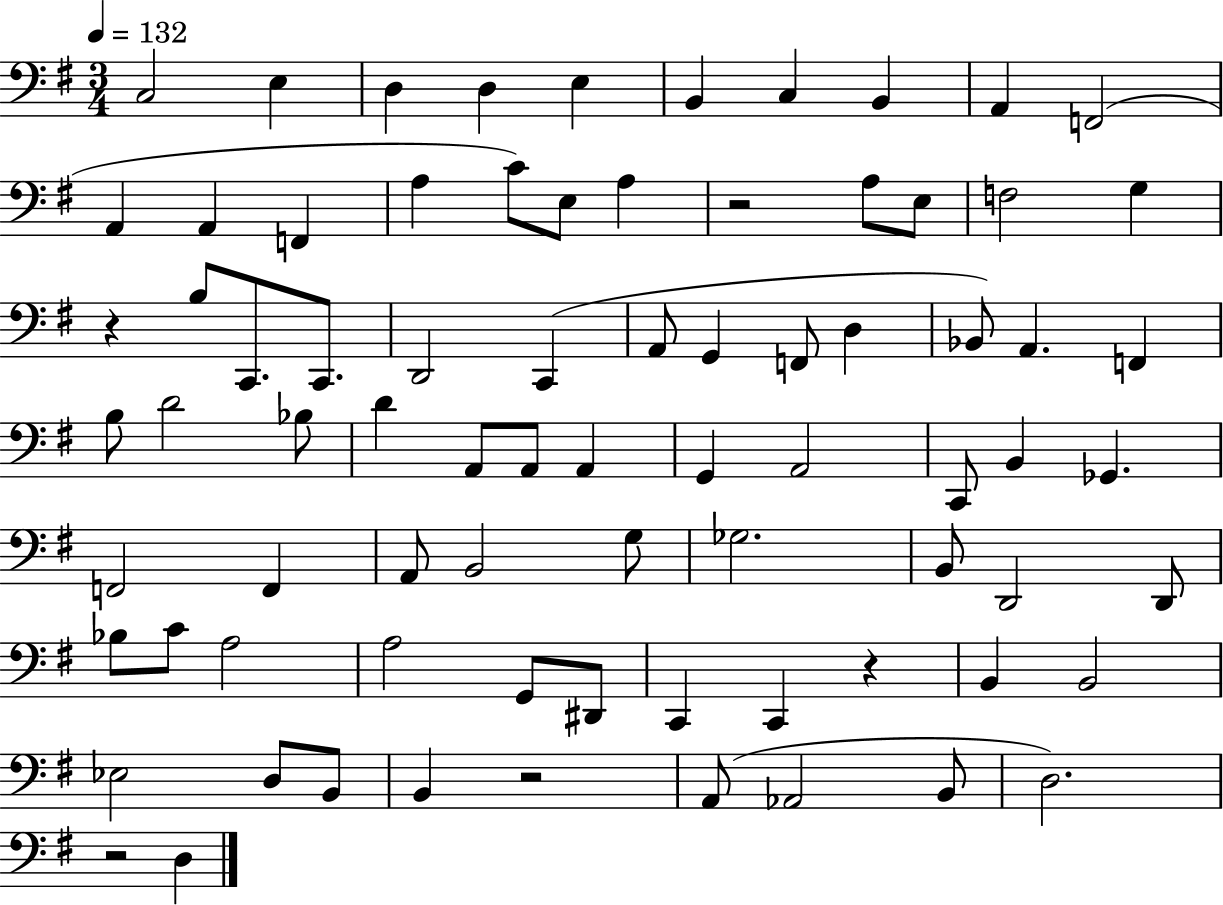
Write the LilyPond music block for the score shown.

{
  \clef bass
  \numericTimeSignature
  \time 3/4
  \key g \major
  \tempo 4 = 132
  c2 e4 | d4 d4 e4 | b,4 c4 b,4 | a,4 f,2( | \break a,4 a,4 f,4 | a4 c'8) e8 a4 | r2 a8 e8 | f2 g4 | \break r4 b8 c,8. c,8. | d,2 c,4( | a,8 g,4 f,8 d4 | bes,8) a,4. f,4 | \break b8 d'2 bes8 | d'4 a,8 a,8 a,4 | g,4 a,2 | c,8 b,4 ges,4. | \break f,2 f,4 | a,8 b,2 g8 | ges2. | b,8 d,2 d,8 | \break bes8 c'8 a2 | a2 g,8 dis,8 | c,4 c,4 r4 | b,4 b,2 | \break ees2 d8 b,8 | b,4 r2 | a,8( aes,2 b,8 | d2.) | \break r2 d4 | \bar "|."
}